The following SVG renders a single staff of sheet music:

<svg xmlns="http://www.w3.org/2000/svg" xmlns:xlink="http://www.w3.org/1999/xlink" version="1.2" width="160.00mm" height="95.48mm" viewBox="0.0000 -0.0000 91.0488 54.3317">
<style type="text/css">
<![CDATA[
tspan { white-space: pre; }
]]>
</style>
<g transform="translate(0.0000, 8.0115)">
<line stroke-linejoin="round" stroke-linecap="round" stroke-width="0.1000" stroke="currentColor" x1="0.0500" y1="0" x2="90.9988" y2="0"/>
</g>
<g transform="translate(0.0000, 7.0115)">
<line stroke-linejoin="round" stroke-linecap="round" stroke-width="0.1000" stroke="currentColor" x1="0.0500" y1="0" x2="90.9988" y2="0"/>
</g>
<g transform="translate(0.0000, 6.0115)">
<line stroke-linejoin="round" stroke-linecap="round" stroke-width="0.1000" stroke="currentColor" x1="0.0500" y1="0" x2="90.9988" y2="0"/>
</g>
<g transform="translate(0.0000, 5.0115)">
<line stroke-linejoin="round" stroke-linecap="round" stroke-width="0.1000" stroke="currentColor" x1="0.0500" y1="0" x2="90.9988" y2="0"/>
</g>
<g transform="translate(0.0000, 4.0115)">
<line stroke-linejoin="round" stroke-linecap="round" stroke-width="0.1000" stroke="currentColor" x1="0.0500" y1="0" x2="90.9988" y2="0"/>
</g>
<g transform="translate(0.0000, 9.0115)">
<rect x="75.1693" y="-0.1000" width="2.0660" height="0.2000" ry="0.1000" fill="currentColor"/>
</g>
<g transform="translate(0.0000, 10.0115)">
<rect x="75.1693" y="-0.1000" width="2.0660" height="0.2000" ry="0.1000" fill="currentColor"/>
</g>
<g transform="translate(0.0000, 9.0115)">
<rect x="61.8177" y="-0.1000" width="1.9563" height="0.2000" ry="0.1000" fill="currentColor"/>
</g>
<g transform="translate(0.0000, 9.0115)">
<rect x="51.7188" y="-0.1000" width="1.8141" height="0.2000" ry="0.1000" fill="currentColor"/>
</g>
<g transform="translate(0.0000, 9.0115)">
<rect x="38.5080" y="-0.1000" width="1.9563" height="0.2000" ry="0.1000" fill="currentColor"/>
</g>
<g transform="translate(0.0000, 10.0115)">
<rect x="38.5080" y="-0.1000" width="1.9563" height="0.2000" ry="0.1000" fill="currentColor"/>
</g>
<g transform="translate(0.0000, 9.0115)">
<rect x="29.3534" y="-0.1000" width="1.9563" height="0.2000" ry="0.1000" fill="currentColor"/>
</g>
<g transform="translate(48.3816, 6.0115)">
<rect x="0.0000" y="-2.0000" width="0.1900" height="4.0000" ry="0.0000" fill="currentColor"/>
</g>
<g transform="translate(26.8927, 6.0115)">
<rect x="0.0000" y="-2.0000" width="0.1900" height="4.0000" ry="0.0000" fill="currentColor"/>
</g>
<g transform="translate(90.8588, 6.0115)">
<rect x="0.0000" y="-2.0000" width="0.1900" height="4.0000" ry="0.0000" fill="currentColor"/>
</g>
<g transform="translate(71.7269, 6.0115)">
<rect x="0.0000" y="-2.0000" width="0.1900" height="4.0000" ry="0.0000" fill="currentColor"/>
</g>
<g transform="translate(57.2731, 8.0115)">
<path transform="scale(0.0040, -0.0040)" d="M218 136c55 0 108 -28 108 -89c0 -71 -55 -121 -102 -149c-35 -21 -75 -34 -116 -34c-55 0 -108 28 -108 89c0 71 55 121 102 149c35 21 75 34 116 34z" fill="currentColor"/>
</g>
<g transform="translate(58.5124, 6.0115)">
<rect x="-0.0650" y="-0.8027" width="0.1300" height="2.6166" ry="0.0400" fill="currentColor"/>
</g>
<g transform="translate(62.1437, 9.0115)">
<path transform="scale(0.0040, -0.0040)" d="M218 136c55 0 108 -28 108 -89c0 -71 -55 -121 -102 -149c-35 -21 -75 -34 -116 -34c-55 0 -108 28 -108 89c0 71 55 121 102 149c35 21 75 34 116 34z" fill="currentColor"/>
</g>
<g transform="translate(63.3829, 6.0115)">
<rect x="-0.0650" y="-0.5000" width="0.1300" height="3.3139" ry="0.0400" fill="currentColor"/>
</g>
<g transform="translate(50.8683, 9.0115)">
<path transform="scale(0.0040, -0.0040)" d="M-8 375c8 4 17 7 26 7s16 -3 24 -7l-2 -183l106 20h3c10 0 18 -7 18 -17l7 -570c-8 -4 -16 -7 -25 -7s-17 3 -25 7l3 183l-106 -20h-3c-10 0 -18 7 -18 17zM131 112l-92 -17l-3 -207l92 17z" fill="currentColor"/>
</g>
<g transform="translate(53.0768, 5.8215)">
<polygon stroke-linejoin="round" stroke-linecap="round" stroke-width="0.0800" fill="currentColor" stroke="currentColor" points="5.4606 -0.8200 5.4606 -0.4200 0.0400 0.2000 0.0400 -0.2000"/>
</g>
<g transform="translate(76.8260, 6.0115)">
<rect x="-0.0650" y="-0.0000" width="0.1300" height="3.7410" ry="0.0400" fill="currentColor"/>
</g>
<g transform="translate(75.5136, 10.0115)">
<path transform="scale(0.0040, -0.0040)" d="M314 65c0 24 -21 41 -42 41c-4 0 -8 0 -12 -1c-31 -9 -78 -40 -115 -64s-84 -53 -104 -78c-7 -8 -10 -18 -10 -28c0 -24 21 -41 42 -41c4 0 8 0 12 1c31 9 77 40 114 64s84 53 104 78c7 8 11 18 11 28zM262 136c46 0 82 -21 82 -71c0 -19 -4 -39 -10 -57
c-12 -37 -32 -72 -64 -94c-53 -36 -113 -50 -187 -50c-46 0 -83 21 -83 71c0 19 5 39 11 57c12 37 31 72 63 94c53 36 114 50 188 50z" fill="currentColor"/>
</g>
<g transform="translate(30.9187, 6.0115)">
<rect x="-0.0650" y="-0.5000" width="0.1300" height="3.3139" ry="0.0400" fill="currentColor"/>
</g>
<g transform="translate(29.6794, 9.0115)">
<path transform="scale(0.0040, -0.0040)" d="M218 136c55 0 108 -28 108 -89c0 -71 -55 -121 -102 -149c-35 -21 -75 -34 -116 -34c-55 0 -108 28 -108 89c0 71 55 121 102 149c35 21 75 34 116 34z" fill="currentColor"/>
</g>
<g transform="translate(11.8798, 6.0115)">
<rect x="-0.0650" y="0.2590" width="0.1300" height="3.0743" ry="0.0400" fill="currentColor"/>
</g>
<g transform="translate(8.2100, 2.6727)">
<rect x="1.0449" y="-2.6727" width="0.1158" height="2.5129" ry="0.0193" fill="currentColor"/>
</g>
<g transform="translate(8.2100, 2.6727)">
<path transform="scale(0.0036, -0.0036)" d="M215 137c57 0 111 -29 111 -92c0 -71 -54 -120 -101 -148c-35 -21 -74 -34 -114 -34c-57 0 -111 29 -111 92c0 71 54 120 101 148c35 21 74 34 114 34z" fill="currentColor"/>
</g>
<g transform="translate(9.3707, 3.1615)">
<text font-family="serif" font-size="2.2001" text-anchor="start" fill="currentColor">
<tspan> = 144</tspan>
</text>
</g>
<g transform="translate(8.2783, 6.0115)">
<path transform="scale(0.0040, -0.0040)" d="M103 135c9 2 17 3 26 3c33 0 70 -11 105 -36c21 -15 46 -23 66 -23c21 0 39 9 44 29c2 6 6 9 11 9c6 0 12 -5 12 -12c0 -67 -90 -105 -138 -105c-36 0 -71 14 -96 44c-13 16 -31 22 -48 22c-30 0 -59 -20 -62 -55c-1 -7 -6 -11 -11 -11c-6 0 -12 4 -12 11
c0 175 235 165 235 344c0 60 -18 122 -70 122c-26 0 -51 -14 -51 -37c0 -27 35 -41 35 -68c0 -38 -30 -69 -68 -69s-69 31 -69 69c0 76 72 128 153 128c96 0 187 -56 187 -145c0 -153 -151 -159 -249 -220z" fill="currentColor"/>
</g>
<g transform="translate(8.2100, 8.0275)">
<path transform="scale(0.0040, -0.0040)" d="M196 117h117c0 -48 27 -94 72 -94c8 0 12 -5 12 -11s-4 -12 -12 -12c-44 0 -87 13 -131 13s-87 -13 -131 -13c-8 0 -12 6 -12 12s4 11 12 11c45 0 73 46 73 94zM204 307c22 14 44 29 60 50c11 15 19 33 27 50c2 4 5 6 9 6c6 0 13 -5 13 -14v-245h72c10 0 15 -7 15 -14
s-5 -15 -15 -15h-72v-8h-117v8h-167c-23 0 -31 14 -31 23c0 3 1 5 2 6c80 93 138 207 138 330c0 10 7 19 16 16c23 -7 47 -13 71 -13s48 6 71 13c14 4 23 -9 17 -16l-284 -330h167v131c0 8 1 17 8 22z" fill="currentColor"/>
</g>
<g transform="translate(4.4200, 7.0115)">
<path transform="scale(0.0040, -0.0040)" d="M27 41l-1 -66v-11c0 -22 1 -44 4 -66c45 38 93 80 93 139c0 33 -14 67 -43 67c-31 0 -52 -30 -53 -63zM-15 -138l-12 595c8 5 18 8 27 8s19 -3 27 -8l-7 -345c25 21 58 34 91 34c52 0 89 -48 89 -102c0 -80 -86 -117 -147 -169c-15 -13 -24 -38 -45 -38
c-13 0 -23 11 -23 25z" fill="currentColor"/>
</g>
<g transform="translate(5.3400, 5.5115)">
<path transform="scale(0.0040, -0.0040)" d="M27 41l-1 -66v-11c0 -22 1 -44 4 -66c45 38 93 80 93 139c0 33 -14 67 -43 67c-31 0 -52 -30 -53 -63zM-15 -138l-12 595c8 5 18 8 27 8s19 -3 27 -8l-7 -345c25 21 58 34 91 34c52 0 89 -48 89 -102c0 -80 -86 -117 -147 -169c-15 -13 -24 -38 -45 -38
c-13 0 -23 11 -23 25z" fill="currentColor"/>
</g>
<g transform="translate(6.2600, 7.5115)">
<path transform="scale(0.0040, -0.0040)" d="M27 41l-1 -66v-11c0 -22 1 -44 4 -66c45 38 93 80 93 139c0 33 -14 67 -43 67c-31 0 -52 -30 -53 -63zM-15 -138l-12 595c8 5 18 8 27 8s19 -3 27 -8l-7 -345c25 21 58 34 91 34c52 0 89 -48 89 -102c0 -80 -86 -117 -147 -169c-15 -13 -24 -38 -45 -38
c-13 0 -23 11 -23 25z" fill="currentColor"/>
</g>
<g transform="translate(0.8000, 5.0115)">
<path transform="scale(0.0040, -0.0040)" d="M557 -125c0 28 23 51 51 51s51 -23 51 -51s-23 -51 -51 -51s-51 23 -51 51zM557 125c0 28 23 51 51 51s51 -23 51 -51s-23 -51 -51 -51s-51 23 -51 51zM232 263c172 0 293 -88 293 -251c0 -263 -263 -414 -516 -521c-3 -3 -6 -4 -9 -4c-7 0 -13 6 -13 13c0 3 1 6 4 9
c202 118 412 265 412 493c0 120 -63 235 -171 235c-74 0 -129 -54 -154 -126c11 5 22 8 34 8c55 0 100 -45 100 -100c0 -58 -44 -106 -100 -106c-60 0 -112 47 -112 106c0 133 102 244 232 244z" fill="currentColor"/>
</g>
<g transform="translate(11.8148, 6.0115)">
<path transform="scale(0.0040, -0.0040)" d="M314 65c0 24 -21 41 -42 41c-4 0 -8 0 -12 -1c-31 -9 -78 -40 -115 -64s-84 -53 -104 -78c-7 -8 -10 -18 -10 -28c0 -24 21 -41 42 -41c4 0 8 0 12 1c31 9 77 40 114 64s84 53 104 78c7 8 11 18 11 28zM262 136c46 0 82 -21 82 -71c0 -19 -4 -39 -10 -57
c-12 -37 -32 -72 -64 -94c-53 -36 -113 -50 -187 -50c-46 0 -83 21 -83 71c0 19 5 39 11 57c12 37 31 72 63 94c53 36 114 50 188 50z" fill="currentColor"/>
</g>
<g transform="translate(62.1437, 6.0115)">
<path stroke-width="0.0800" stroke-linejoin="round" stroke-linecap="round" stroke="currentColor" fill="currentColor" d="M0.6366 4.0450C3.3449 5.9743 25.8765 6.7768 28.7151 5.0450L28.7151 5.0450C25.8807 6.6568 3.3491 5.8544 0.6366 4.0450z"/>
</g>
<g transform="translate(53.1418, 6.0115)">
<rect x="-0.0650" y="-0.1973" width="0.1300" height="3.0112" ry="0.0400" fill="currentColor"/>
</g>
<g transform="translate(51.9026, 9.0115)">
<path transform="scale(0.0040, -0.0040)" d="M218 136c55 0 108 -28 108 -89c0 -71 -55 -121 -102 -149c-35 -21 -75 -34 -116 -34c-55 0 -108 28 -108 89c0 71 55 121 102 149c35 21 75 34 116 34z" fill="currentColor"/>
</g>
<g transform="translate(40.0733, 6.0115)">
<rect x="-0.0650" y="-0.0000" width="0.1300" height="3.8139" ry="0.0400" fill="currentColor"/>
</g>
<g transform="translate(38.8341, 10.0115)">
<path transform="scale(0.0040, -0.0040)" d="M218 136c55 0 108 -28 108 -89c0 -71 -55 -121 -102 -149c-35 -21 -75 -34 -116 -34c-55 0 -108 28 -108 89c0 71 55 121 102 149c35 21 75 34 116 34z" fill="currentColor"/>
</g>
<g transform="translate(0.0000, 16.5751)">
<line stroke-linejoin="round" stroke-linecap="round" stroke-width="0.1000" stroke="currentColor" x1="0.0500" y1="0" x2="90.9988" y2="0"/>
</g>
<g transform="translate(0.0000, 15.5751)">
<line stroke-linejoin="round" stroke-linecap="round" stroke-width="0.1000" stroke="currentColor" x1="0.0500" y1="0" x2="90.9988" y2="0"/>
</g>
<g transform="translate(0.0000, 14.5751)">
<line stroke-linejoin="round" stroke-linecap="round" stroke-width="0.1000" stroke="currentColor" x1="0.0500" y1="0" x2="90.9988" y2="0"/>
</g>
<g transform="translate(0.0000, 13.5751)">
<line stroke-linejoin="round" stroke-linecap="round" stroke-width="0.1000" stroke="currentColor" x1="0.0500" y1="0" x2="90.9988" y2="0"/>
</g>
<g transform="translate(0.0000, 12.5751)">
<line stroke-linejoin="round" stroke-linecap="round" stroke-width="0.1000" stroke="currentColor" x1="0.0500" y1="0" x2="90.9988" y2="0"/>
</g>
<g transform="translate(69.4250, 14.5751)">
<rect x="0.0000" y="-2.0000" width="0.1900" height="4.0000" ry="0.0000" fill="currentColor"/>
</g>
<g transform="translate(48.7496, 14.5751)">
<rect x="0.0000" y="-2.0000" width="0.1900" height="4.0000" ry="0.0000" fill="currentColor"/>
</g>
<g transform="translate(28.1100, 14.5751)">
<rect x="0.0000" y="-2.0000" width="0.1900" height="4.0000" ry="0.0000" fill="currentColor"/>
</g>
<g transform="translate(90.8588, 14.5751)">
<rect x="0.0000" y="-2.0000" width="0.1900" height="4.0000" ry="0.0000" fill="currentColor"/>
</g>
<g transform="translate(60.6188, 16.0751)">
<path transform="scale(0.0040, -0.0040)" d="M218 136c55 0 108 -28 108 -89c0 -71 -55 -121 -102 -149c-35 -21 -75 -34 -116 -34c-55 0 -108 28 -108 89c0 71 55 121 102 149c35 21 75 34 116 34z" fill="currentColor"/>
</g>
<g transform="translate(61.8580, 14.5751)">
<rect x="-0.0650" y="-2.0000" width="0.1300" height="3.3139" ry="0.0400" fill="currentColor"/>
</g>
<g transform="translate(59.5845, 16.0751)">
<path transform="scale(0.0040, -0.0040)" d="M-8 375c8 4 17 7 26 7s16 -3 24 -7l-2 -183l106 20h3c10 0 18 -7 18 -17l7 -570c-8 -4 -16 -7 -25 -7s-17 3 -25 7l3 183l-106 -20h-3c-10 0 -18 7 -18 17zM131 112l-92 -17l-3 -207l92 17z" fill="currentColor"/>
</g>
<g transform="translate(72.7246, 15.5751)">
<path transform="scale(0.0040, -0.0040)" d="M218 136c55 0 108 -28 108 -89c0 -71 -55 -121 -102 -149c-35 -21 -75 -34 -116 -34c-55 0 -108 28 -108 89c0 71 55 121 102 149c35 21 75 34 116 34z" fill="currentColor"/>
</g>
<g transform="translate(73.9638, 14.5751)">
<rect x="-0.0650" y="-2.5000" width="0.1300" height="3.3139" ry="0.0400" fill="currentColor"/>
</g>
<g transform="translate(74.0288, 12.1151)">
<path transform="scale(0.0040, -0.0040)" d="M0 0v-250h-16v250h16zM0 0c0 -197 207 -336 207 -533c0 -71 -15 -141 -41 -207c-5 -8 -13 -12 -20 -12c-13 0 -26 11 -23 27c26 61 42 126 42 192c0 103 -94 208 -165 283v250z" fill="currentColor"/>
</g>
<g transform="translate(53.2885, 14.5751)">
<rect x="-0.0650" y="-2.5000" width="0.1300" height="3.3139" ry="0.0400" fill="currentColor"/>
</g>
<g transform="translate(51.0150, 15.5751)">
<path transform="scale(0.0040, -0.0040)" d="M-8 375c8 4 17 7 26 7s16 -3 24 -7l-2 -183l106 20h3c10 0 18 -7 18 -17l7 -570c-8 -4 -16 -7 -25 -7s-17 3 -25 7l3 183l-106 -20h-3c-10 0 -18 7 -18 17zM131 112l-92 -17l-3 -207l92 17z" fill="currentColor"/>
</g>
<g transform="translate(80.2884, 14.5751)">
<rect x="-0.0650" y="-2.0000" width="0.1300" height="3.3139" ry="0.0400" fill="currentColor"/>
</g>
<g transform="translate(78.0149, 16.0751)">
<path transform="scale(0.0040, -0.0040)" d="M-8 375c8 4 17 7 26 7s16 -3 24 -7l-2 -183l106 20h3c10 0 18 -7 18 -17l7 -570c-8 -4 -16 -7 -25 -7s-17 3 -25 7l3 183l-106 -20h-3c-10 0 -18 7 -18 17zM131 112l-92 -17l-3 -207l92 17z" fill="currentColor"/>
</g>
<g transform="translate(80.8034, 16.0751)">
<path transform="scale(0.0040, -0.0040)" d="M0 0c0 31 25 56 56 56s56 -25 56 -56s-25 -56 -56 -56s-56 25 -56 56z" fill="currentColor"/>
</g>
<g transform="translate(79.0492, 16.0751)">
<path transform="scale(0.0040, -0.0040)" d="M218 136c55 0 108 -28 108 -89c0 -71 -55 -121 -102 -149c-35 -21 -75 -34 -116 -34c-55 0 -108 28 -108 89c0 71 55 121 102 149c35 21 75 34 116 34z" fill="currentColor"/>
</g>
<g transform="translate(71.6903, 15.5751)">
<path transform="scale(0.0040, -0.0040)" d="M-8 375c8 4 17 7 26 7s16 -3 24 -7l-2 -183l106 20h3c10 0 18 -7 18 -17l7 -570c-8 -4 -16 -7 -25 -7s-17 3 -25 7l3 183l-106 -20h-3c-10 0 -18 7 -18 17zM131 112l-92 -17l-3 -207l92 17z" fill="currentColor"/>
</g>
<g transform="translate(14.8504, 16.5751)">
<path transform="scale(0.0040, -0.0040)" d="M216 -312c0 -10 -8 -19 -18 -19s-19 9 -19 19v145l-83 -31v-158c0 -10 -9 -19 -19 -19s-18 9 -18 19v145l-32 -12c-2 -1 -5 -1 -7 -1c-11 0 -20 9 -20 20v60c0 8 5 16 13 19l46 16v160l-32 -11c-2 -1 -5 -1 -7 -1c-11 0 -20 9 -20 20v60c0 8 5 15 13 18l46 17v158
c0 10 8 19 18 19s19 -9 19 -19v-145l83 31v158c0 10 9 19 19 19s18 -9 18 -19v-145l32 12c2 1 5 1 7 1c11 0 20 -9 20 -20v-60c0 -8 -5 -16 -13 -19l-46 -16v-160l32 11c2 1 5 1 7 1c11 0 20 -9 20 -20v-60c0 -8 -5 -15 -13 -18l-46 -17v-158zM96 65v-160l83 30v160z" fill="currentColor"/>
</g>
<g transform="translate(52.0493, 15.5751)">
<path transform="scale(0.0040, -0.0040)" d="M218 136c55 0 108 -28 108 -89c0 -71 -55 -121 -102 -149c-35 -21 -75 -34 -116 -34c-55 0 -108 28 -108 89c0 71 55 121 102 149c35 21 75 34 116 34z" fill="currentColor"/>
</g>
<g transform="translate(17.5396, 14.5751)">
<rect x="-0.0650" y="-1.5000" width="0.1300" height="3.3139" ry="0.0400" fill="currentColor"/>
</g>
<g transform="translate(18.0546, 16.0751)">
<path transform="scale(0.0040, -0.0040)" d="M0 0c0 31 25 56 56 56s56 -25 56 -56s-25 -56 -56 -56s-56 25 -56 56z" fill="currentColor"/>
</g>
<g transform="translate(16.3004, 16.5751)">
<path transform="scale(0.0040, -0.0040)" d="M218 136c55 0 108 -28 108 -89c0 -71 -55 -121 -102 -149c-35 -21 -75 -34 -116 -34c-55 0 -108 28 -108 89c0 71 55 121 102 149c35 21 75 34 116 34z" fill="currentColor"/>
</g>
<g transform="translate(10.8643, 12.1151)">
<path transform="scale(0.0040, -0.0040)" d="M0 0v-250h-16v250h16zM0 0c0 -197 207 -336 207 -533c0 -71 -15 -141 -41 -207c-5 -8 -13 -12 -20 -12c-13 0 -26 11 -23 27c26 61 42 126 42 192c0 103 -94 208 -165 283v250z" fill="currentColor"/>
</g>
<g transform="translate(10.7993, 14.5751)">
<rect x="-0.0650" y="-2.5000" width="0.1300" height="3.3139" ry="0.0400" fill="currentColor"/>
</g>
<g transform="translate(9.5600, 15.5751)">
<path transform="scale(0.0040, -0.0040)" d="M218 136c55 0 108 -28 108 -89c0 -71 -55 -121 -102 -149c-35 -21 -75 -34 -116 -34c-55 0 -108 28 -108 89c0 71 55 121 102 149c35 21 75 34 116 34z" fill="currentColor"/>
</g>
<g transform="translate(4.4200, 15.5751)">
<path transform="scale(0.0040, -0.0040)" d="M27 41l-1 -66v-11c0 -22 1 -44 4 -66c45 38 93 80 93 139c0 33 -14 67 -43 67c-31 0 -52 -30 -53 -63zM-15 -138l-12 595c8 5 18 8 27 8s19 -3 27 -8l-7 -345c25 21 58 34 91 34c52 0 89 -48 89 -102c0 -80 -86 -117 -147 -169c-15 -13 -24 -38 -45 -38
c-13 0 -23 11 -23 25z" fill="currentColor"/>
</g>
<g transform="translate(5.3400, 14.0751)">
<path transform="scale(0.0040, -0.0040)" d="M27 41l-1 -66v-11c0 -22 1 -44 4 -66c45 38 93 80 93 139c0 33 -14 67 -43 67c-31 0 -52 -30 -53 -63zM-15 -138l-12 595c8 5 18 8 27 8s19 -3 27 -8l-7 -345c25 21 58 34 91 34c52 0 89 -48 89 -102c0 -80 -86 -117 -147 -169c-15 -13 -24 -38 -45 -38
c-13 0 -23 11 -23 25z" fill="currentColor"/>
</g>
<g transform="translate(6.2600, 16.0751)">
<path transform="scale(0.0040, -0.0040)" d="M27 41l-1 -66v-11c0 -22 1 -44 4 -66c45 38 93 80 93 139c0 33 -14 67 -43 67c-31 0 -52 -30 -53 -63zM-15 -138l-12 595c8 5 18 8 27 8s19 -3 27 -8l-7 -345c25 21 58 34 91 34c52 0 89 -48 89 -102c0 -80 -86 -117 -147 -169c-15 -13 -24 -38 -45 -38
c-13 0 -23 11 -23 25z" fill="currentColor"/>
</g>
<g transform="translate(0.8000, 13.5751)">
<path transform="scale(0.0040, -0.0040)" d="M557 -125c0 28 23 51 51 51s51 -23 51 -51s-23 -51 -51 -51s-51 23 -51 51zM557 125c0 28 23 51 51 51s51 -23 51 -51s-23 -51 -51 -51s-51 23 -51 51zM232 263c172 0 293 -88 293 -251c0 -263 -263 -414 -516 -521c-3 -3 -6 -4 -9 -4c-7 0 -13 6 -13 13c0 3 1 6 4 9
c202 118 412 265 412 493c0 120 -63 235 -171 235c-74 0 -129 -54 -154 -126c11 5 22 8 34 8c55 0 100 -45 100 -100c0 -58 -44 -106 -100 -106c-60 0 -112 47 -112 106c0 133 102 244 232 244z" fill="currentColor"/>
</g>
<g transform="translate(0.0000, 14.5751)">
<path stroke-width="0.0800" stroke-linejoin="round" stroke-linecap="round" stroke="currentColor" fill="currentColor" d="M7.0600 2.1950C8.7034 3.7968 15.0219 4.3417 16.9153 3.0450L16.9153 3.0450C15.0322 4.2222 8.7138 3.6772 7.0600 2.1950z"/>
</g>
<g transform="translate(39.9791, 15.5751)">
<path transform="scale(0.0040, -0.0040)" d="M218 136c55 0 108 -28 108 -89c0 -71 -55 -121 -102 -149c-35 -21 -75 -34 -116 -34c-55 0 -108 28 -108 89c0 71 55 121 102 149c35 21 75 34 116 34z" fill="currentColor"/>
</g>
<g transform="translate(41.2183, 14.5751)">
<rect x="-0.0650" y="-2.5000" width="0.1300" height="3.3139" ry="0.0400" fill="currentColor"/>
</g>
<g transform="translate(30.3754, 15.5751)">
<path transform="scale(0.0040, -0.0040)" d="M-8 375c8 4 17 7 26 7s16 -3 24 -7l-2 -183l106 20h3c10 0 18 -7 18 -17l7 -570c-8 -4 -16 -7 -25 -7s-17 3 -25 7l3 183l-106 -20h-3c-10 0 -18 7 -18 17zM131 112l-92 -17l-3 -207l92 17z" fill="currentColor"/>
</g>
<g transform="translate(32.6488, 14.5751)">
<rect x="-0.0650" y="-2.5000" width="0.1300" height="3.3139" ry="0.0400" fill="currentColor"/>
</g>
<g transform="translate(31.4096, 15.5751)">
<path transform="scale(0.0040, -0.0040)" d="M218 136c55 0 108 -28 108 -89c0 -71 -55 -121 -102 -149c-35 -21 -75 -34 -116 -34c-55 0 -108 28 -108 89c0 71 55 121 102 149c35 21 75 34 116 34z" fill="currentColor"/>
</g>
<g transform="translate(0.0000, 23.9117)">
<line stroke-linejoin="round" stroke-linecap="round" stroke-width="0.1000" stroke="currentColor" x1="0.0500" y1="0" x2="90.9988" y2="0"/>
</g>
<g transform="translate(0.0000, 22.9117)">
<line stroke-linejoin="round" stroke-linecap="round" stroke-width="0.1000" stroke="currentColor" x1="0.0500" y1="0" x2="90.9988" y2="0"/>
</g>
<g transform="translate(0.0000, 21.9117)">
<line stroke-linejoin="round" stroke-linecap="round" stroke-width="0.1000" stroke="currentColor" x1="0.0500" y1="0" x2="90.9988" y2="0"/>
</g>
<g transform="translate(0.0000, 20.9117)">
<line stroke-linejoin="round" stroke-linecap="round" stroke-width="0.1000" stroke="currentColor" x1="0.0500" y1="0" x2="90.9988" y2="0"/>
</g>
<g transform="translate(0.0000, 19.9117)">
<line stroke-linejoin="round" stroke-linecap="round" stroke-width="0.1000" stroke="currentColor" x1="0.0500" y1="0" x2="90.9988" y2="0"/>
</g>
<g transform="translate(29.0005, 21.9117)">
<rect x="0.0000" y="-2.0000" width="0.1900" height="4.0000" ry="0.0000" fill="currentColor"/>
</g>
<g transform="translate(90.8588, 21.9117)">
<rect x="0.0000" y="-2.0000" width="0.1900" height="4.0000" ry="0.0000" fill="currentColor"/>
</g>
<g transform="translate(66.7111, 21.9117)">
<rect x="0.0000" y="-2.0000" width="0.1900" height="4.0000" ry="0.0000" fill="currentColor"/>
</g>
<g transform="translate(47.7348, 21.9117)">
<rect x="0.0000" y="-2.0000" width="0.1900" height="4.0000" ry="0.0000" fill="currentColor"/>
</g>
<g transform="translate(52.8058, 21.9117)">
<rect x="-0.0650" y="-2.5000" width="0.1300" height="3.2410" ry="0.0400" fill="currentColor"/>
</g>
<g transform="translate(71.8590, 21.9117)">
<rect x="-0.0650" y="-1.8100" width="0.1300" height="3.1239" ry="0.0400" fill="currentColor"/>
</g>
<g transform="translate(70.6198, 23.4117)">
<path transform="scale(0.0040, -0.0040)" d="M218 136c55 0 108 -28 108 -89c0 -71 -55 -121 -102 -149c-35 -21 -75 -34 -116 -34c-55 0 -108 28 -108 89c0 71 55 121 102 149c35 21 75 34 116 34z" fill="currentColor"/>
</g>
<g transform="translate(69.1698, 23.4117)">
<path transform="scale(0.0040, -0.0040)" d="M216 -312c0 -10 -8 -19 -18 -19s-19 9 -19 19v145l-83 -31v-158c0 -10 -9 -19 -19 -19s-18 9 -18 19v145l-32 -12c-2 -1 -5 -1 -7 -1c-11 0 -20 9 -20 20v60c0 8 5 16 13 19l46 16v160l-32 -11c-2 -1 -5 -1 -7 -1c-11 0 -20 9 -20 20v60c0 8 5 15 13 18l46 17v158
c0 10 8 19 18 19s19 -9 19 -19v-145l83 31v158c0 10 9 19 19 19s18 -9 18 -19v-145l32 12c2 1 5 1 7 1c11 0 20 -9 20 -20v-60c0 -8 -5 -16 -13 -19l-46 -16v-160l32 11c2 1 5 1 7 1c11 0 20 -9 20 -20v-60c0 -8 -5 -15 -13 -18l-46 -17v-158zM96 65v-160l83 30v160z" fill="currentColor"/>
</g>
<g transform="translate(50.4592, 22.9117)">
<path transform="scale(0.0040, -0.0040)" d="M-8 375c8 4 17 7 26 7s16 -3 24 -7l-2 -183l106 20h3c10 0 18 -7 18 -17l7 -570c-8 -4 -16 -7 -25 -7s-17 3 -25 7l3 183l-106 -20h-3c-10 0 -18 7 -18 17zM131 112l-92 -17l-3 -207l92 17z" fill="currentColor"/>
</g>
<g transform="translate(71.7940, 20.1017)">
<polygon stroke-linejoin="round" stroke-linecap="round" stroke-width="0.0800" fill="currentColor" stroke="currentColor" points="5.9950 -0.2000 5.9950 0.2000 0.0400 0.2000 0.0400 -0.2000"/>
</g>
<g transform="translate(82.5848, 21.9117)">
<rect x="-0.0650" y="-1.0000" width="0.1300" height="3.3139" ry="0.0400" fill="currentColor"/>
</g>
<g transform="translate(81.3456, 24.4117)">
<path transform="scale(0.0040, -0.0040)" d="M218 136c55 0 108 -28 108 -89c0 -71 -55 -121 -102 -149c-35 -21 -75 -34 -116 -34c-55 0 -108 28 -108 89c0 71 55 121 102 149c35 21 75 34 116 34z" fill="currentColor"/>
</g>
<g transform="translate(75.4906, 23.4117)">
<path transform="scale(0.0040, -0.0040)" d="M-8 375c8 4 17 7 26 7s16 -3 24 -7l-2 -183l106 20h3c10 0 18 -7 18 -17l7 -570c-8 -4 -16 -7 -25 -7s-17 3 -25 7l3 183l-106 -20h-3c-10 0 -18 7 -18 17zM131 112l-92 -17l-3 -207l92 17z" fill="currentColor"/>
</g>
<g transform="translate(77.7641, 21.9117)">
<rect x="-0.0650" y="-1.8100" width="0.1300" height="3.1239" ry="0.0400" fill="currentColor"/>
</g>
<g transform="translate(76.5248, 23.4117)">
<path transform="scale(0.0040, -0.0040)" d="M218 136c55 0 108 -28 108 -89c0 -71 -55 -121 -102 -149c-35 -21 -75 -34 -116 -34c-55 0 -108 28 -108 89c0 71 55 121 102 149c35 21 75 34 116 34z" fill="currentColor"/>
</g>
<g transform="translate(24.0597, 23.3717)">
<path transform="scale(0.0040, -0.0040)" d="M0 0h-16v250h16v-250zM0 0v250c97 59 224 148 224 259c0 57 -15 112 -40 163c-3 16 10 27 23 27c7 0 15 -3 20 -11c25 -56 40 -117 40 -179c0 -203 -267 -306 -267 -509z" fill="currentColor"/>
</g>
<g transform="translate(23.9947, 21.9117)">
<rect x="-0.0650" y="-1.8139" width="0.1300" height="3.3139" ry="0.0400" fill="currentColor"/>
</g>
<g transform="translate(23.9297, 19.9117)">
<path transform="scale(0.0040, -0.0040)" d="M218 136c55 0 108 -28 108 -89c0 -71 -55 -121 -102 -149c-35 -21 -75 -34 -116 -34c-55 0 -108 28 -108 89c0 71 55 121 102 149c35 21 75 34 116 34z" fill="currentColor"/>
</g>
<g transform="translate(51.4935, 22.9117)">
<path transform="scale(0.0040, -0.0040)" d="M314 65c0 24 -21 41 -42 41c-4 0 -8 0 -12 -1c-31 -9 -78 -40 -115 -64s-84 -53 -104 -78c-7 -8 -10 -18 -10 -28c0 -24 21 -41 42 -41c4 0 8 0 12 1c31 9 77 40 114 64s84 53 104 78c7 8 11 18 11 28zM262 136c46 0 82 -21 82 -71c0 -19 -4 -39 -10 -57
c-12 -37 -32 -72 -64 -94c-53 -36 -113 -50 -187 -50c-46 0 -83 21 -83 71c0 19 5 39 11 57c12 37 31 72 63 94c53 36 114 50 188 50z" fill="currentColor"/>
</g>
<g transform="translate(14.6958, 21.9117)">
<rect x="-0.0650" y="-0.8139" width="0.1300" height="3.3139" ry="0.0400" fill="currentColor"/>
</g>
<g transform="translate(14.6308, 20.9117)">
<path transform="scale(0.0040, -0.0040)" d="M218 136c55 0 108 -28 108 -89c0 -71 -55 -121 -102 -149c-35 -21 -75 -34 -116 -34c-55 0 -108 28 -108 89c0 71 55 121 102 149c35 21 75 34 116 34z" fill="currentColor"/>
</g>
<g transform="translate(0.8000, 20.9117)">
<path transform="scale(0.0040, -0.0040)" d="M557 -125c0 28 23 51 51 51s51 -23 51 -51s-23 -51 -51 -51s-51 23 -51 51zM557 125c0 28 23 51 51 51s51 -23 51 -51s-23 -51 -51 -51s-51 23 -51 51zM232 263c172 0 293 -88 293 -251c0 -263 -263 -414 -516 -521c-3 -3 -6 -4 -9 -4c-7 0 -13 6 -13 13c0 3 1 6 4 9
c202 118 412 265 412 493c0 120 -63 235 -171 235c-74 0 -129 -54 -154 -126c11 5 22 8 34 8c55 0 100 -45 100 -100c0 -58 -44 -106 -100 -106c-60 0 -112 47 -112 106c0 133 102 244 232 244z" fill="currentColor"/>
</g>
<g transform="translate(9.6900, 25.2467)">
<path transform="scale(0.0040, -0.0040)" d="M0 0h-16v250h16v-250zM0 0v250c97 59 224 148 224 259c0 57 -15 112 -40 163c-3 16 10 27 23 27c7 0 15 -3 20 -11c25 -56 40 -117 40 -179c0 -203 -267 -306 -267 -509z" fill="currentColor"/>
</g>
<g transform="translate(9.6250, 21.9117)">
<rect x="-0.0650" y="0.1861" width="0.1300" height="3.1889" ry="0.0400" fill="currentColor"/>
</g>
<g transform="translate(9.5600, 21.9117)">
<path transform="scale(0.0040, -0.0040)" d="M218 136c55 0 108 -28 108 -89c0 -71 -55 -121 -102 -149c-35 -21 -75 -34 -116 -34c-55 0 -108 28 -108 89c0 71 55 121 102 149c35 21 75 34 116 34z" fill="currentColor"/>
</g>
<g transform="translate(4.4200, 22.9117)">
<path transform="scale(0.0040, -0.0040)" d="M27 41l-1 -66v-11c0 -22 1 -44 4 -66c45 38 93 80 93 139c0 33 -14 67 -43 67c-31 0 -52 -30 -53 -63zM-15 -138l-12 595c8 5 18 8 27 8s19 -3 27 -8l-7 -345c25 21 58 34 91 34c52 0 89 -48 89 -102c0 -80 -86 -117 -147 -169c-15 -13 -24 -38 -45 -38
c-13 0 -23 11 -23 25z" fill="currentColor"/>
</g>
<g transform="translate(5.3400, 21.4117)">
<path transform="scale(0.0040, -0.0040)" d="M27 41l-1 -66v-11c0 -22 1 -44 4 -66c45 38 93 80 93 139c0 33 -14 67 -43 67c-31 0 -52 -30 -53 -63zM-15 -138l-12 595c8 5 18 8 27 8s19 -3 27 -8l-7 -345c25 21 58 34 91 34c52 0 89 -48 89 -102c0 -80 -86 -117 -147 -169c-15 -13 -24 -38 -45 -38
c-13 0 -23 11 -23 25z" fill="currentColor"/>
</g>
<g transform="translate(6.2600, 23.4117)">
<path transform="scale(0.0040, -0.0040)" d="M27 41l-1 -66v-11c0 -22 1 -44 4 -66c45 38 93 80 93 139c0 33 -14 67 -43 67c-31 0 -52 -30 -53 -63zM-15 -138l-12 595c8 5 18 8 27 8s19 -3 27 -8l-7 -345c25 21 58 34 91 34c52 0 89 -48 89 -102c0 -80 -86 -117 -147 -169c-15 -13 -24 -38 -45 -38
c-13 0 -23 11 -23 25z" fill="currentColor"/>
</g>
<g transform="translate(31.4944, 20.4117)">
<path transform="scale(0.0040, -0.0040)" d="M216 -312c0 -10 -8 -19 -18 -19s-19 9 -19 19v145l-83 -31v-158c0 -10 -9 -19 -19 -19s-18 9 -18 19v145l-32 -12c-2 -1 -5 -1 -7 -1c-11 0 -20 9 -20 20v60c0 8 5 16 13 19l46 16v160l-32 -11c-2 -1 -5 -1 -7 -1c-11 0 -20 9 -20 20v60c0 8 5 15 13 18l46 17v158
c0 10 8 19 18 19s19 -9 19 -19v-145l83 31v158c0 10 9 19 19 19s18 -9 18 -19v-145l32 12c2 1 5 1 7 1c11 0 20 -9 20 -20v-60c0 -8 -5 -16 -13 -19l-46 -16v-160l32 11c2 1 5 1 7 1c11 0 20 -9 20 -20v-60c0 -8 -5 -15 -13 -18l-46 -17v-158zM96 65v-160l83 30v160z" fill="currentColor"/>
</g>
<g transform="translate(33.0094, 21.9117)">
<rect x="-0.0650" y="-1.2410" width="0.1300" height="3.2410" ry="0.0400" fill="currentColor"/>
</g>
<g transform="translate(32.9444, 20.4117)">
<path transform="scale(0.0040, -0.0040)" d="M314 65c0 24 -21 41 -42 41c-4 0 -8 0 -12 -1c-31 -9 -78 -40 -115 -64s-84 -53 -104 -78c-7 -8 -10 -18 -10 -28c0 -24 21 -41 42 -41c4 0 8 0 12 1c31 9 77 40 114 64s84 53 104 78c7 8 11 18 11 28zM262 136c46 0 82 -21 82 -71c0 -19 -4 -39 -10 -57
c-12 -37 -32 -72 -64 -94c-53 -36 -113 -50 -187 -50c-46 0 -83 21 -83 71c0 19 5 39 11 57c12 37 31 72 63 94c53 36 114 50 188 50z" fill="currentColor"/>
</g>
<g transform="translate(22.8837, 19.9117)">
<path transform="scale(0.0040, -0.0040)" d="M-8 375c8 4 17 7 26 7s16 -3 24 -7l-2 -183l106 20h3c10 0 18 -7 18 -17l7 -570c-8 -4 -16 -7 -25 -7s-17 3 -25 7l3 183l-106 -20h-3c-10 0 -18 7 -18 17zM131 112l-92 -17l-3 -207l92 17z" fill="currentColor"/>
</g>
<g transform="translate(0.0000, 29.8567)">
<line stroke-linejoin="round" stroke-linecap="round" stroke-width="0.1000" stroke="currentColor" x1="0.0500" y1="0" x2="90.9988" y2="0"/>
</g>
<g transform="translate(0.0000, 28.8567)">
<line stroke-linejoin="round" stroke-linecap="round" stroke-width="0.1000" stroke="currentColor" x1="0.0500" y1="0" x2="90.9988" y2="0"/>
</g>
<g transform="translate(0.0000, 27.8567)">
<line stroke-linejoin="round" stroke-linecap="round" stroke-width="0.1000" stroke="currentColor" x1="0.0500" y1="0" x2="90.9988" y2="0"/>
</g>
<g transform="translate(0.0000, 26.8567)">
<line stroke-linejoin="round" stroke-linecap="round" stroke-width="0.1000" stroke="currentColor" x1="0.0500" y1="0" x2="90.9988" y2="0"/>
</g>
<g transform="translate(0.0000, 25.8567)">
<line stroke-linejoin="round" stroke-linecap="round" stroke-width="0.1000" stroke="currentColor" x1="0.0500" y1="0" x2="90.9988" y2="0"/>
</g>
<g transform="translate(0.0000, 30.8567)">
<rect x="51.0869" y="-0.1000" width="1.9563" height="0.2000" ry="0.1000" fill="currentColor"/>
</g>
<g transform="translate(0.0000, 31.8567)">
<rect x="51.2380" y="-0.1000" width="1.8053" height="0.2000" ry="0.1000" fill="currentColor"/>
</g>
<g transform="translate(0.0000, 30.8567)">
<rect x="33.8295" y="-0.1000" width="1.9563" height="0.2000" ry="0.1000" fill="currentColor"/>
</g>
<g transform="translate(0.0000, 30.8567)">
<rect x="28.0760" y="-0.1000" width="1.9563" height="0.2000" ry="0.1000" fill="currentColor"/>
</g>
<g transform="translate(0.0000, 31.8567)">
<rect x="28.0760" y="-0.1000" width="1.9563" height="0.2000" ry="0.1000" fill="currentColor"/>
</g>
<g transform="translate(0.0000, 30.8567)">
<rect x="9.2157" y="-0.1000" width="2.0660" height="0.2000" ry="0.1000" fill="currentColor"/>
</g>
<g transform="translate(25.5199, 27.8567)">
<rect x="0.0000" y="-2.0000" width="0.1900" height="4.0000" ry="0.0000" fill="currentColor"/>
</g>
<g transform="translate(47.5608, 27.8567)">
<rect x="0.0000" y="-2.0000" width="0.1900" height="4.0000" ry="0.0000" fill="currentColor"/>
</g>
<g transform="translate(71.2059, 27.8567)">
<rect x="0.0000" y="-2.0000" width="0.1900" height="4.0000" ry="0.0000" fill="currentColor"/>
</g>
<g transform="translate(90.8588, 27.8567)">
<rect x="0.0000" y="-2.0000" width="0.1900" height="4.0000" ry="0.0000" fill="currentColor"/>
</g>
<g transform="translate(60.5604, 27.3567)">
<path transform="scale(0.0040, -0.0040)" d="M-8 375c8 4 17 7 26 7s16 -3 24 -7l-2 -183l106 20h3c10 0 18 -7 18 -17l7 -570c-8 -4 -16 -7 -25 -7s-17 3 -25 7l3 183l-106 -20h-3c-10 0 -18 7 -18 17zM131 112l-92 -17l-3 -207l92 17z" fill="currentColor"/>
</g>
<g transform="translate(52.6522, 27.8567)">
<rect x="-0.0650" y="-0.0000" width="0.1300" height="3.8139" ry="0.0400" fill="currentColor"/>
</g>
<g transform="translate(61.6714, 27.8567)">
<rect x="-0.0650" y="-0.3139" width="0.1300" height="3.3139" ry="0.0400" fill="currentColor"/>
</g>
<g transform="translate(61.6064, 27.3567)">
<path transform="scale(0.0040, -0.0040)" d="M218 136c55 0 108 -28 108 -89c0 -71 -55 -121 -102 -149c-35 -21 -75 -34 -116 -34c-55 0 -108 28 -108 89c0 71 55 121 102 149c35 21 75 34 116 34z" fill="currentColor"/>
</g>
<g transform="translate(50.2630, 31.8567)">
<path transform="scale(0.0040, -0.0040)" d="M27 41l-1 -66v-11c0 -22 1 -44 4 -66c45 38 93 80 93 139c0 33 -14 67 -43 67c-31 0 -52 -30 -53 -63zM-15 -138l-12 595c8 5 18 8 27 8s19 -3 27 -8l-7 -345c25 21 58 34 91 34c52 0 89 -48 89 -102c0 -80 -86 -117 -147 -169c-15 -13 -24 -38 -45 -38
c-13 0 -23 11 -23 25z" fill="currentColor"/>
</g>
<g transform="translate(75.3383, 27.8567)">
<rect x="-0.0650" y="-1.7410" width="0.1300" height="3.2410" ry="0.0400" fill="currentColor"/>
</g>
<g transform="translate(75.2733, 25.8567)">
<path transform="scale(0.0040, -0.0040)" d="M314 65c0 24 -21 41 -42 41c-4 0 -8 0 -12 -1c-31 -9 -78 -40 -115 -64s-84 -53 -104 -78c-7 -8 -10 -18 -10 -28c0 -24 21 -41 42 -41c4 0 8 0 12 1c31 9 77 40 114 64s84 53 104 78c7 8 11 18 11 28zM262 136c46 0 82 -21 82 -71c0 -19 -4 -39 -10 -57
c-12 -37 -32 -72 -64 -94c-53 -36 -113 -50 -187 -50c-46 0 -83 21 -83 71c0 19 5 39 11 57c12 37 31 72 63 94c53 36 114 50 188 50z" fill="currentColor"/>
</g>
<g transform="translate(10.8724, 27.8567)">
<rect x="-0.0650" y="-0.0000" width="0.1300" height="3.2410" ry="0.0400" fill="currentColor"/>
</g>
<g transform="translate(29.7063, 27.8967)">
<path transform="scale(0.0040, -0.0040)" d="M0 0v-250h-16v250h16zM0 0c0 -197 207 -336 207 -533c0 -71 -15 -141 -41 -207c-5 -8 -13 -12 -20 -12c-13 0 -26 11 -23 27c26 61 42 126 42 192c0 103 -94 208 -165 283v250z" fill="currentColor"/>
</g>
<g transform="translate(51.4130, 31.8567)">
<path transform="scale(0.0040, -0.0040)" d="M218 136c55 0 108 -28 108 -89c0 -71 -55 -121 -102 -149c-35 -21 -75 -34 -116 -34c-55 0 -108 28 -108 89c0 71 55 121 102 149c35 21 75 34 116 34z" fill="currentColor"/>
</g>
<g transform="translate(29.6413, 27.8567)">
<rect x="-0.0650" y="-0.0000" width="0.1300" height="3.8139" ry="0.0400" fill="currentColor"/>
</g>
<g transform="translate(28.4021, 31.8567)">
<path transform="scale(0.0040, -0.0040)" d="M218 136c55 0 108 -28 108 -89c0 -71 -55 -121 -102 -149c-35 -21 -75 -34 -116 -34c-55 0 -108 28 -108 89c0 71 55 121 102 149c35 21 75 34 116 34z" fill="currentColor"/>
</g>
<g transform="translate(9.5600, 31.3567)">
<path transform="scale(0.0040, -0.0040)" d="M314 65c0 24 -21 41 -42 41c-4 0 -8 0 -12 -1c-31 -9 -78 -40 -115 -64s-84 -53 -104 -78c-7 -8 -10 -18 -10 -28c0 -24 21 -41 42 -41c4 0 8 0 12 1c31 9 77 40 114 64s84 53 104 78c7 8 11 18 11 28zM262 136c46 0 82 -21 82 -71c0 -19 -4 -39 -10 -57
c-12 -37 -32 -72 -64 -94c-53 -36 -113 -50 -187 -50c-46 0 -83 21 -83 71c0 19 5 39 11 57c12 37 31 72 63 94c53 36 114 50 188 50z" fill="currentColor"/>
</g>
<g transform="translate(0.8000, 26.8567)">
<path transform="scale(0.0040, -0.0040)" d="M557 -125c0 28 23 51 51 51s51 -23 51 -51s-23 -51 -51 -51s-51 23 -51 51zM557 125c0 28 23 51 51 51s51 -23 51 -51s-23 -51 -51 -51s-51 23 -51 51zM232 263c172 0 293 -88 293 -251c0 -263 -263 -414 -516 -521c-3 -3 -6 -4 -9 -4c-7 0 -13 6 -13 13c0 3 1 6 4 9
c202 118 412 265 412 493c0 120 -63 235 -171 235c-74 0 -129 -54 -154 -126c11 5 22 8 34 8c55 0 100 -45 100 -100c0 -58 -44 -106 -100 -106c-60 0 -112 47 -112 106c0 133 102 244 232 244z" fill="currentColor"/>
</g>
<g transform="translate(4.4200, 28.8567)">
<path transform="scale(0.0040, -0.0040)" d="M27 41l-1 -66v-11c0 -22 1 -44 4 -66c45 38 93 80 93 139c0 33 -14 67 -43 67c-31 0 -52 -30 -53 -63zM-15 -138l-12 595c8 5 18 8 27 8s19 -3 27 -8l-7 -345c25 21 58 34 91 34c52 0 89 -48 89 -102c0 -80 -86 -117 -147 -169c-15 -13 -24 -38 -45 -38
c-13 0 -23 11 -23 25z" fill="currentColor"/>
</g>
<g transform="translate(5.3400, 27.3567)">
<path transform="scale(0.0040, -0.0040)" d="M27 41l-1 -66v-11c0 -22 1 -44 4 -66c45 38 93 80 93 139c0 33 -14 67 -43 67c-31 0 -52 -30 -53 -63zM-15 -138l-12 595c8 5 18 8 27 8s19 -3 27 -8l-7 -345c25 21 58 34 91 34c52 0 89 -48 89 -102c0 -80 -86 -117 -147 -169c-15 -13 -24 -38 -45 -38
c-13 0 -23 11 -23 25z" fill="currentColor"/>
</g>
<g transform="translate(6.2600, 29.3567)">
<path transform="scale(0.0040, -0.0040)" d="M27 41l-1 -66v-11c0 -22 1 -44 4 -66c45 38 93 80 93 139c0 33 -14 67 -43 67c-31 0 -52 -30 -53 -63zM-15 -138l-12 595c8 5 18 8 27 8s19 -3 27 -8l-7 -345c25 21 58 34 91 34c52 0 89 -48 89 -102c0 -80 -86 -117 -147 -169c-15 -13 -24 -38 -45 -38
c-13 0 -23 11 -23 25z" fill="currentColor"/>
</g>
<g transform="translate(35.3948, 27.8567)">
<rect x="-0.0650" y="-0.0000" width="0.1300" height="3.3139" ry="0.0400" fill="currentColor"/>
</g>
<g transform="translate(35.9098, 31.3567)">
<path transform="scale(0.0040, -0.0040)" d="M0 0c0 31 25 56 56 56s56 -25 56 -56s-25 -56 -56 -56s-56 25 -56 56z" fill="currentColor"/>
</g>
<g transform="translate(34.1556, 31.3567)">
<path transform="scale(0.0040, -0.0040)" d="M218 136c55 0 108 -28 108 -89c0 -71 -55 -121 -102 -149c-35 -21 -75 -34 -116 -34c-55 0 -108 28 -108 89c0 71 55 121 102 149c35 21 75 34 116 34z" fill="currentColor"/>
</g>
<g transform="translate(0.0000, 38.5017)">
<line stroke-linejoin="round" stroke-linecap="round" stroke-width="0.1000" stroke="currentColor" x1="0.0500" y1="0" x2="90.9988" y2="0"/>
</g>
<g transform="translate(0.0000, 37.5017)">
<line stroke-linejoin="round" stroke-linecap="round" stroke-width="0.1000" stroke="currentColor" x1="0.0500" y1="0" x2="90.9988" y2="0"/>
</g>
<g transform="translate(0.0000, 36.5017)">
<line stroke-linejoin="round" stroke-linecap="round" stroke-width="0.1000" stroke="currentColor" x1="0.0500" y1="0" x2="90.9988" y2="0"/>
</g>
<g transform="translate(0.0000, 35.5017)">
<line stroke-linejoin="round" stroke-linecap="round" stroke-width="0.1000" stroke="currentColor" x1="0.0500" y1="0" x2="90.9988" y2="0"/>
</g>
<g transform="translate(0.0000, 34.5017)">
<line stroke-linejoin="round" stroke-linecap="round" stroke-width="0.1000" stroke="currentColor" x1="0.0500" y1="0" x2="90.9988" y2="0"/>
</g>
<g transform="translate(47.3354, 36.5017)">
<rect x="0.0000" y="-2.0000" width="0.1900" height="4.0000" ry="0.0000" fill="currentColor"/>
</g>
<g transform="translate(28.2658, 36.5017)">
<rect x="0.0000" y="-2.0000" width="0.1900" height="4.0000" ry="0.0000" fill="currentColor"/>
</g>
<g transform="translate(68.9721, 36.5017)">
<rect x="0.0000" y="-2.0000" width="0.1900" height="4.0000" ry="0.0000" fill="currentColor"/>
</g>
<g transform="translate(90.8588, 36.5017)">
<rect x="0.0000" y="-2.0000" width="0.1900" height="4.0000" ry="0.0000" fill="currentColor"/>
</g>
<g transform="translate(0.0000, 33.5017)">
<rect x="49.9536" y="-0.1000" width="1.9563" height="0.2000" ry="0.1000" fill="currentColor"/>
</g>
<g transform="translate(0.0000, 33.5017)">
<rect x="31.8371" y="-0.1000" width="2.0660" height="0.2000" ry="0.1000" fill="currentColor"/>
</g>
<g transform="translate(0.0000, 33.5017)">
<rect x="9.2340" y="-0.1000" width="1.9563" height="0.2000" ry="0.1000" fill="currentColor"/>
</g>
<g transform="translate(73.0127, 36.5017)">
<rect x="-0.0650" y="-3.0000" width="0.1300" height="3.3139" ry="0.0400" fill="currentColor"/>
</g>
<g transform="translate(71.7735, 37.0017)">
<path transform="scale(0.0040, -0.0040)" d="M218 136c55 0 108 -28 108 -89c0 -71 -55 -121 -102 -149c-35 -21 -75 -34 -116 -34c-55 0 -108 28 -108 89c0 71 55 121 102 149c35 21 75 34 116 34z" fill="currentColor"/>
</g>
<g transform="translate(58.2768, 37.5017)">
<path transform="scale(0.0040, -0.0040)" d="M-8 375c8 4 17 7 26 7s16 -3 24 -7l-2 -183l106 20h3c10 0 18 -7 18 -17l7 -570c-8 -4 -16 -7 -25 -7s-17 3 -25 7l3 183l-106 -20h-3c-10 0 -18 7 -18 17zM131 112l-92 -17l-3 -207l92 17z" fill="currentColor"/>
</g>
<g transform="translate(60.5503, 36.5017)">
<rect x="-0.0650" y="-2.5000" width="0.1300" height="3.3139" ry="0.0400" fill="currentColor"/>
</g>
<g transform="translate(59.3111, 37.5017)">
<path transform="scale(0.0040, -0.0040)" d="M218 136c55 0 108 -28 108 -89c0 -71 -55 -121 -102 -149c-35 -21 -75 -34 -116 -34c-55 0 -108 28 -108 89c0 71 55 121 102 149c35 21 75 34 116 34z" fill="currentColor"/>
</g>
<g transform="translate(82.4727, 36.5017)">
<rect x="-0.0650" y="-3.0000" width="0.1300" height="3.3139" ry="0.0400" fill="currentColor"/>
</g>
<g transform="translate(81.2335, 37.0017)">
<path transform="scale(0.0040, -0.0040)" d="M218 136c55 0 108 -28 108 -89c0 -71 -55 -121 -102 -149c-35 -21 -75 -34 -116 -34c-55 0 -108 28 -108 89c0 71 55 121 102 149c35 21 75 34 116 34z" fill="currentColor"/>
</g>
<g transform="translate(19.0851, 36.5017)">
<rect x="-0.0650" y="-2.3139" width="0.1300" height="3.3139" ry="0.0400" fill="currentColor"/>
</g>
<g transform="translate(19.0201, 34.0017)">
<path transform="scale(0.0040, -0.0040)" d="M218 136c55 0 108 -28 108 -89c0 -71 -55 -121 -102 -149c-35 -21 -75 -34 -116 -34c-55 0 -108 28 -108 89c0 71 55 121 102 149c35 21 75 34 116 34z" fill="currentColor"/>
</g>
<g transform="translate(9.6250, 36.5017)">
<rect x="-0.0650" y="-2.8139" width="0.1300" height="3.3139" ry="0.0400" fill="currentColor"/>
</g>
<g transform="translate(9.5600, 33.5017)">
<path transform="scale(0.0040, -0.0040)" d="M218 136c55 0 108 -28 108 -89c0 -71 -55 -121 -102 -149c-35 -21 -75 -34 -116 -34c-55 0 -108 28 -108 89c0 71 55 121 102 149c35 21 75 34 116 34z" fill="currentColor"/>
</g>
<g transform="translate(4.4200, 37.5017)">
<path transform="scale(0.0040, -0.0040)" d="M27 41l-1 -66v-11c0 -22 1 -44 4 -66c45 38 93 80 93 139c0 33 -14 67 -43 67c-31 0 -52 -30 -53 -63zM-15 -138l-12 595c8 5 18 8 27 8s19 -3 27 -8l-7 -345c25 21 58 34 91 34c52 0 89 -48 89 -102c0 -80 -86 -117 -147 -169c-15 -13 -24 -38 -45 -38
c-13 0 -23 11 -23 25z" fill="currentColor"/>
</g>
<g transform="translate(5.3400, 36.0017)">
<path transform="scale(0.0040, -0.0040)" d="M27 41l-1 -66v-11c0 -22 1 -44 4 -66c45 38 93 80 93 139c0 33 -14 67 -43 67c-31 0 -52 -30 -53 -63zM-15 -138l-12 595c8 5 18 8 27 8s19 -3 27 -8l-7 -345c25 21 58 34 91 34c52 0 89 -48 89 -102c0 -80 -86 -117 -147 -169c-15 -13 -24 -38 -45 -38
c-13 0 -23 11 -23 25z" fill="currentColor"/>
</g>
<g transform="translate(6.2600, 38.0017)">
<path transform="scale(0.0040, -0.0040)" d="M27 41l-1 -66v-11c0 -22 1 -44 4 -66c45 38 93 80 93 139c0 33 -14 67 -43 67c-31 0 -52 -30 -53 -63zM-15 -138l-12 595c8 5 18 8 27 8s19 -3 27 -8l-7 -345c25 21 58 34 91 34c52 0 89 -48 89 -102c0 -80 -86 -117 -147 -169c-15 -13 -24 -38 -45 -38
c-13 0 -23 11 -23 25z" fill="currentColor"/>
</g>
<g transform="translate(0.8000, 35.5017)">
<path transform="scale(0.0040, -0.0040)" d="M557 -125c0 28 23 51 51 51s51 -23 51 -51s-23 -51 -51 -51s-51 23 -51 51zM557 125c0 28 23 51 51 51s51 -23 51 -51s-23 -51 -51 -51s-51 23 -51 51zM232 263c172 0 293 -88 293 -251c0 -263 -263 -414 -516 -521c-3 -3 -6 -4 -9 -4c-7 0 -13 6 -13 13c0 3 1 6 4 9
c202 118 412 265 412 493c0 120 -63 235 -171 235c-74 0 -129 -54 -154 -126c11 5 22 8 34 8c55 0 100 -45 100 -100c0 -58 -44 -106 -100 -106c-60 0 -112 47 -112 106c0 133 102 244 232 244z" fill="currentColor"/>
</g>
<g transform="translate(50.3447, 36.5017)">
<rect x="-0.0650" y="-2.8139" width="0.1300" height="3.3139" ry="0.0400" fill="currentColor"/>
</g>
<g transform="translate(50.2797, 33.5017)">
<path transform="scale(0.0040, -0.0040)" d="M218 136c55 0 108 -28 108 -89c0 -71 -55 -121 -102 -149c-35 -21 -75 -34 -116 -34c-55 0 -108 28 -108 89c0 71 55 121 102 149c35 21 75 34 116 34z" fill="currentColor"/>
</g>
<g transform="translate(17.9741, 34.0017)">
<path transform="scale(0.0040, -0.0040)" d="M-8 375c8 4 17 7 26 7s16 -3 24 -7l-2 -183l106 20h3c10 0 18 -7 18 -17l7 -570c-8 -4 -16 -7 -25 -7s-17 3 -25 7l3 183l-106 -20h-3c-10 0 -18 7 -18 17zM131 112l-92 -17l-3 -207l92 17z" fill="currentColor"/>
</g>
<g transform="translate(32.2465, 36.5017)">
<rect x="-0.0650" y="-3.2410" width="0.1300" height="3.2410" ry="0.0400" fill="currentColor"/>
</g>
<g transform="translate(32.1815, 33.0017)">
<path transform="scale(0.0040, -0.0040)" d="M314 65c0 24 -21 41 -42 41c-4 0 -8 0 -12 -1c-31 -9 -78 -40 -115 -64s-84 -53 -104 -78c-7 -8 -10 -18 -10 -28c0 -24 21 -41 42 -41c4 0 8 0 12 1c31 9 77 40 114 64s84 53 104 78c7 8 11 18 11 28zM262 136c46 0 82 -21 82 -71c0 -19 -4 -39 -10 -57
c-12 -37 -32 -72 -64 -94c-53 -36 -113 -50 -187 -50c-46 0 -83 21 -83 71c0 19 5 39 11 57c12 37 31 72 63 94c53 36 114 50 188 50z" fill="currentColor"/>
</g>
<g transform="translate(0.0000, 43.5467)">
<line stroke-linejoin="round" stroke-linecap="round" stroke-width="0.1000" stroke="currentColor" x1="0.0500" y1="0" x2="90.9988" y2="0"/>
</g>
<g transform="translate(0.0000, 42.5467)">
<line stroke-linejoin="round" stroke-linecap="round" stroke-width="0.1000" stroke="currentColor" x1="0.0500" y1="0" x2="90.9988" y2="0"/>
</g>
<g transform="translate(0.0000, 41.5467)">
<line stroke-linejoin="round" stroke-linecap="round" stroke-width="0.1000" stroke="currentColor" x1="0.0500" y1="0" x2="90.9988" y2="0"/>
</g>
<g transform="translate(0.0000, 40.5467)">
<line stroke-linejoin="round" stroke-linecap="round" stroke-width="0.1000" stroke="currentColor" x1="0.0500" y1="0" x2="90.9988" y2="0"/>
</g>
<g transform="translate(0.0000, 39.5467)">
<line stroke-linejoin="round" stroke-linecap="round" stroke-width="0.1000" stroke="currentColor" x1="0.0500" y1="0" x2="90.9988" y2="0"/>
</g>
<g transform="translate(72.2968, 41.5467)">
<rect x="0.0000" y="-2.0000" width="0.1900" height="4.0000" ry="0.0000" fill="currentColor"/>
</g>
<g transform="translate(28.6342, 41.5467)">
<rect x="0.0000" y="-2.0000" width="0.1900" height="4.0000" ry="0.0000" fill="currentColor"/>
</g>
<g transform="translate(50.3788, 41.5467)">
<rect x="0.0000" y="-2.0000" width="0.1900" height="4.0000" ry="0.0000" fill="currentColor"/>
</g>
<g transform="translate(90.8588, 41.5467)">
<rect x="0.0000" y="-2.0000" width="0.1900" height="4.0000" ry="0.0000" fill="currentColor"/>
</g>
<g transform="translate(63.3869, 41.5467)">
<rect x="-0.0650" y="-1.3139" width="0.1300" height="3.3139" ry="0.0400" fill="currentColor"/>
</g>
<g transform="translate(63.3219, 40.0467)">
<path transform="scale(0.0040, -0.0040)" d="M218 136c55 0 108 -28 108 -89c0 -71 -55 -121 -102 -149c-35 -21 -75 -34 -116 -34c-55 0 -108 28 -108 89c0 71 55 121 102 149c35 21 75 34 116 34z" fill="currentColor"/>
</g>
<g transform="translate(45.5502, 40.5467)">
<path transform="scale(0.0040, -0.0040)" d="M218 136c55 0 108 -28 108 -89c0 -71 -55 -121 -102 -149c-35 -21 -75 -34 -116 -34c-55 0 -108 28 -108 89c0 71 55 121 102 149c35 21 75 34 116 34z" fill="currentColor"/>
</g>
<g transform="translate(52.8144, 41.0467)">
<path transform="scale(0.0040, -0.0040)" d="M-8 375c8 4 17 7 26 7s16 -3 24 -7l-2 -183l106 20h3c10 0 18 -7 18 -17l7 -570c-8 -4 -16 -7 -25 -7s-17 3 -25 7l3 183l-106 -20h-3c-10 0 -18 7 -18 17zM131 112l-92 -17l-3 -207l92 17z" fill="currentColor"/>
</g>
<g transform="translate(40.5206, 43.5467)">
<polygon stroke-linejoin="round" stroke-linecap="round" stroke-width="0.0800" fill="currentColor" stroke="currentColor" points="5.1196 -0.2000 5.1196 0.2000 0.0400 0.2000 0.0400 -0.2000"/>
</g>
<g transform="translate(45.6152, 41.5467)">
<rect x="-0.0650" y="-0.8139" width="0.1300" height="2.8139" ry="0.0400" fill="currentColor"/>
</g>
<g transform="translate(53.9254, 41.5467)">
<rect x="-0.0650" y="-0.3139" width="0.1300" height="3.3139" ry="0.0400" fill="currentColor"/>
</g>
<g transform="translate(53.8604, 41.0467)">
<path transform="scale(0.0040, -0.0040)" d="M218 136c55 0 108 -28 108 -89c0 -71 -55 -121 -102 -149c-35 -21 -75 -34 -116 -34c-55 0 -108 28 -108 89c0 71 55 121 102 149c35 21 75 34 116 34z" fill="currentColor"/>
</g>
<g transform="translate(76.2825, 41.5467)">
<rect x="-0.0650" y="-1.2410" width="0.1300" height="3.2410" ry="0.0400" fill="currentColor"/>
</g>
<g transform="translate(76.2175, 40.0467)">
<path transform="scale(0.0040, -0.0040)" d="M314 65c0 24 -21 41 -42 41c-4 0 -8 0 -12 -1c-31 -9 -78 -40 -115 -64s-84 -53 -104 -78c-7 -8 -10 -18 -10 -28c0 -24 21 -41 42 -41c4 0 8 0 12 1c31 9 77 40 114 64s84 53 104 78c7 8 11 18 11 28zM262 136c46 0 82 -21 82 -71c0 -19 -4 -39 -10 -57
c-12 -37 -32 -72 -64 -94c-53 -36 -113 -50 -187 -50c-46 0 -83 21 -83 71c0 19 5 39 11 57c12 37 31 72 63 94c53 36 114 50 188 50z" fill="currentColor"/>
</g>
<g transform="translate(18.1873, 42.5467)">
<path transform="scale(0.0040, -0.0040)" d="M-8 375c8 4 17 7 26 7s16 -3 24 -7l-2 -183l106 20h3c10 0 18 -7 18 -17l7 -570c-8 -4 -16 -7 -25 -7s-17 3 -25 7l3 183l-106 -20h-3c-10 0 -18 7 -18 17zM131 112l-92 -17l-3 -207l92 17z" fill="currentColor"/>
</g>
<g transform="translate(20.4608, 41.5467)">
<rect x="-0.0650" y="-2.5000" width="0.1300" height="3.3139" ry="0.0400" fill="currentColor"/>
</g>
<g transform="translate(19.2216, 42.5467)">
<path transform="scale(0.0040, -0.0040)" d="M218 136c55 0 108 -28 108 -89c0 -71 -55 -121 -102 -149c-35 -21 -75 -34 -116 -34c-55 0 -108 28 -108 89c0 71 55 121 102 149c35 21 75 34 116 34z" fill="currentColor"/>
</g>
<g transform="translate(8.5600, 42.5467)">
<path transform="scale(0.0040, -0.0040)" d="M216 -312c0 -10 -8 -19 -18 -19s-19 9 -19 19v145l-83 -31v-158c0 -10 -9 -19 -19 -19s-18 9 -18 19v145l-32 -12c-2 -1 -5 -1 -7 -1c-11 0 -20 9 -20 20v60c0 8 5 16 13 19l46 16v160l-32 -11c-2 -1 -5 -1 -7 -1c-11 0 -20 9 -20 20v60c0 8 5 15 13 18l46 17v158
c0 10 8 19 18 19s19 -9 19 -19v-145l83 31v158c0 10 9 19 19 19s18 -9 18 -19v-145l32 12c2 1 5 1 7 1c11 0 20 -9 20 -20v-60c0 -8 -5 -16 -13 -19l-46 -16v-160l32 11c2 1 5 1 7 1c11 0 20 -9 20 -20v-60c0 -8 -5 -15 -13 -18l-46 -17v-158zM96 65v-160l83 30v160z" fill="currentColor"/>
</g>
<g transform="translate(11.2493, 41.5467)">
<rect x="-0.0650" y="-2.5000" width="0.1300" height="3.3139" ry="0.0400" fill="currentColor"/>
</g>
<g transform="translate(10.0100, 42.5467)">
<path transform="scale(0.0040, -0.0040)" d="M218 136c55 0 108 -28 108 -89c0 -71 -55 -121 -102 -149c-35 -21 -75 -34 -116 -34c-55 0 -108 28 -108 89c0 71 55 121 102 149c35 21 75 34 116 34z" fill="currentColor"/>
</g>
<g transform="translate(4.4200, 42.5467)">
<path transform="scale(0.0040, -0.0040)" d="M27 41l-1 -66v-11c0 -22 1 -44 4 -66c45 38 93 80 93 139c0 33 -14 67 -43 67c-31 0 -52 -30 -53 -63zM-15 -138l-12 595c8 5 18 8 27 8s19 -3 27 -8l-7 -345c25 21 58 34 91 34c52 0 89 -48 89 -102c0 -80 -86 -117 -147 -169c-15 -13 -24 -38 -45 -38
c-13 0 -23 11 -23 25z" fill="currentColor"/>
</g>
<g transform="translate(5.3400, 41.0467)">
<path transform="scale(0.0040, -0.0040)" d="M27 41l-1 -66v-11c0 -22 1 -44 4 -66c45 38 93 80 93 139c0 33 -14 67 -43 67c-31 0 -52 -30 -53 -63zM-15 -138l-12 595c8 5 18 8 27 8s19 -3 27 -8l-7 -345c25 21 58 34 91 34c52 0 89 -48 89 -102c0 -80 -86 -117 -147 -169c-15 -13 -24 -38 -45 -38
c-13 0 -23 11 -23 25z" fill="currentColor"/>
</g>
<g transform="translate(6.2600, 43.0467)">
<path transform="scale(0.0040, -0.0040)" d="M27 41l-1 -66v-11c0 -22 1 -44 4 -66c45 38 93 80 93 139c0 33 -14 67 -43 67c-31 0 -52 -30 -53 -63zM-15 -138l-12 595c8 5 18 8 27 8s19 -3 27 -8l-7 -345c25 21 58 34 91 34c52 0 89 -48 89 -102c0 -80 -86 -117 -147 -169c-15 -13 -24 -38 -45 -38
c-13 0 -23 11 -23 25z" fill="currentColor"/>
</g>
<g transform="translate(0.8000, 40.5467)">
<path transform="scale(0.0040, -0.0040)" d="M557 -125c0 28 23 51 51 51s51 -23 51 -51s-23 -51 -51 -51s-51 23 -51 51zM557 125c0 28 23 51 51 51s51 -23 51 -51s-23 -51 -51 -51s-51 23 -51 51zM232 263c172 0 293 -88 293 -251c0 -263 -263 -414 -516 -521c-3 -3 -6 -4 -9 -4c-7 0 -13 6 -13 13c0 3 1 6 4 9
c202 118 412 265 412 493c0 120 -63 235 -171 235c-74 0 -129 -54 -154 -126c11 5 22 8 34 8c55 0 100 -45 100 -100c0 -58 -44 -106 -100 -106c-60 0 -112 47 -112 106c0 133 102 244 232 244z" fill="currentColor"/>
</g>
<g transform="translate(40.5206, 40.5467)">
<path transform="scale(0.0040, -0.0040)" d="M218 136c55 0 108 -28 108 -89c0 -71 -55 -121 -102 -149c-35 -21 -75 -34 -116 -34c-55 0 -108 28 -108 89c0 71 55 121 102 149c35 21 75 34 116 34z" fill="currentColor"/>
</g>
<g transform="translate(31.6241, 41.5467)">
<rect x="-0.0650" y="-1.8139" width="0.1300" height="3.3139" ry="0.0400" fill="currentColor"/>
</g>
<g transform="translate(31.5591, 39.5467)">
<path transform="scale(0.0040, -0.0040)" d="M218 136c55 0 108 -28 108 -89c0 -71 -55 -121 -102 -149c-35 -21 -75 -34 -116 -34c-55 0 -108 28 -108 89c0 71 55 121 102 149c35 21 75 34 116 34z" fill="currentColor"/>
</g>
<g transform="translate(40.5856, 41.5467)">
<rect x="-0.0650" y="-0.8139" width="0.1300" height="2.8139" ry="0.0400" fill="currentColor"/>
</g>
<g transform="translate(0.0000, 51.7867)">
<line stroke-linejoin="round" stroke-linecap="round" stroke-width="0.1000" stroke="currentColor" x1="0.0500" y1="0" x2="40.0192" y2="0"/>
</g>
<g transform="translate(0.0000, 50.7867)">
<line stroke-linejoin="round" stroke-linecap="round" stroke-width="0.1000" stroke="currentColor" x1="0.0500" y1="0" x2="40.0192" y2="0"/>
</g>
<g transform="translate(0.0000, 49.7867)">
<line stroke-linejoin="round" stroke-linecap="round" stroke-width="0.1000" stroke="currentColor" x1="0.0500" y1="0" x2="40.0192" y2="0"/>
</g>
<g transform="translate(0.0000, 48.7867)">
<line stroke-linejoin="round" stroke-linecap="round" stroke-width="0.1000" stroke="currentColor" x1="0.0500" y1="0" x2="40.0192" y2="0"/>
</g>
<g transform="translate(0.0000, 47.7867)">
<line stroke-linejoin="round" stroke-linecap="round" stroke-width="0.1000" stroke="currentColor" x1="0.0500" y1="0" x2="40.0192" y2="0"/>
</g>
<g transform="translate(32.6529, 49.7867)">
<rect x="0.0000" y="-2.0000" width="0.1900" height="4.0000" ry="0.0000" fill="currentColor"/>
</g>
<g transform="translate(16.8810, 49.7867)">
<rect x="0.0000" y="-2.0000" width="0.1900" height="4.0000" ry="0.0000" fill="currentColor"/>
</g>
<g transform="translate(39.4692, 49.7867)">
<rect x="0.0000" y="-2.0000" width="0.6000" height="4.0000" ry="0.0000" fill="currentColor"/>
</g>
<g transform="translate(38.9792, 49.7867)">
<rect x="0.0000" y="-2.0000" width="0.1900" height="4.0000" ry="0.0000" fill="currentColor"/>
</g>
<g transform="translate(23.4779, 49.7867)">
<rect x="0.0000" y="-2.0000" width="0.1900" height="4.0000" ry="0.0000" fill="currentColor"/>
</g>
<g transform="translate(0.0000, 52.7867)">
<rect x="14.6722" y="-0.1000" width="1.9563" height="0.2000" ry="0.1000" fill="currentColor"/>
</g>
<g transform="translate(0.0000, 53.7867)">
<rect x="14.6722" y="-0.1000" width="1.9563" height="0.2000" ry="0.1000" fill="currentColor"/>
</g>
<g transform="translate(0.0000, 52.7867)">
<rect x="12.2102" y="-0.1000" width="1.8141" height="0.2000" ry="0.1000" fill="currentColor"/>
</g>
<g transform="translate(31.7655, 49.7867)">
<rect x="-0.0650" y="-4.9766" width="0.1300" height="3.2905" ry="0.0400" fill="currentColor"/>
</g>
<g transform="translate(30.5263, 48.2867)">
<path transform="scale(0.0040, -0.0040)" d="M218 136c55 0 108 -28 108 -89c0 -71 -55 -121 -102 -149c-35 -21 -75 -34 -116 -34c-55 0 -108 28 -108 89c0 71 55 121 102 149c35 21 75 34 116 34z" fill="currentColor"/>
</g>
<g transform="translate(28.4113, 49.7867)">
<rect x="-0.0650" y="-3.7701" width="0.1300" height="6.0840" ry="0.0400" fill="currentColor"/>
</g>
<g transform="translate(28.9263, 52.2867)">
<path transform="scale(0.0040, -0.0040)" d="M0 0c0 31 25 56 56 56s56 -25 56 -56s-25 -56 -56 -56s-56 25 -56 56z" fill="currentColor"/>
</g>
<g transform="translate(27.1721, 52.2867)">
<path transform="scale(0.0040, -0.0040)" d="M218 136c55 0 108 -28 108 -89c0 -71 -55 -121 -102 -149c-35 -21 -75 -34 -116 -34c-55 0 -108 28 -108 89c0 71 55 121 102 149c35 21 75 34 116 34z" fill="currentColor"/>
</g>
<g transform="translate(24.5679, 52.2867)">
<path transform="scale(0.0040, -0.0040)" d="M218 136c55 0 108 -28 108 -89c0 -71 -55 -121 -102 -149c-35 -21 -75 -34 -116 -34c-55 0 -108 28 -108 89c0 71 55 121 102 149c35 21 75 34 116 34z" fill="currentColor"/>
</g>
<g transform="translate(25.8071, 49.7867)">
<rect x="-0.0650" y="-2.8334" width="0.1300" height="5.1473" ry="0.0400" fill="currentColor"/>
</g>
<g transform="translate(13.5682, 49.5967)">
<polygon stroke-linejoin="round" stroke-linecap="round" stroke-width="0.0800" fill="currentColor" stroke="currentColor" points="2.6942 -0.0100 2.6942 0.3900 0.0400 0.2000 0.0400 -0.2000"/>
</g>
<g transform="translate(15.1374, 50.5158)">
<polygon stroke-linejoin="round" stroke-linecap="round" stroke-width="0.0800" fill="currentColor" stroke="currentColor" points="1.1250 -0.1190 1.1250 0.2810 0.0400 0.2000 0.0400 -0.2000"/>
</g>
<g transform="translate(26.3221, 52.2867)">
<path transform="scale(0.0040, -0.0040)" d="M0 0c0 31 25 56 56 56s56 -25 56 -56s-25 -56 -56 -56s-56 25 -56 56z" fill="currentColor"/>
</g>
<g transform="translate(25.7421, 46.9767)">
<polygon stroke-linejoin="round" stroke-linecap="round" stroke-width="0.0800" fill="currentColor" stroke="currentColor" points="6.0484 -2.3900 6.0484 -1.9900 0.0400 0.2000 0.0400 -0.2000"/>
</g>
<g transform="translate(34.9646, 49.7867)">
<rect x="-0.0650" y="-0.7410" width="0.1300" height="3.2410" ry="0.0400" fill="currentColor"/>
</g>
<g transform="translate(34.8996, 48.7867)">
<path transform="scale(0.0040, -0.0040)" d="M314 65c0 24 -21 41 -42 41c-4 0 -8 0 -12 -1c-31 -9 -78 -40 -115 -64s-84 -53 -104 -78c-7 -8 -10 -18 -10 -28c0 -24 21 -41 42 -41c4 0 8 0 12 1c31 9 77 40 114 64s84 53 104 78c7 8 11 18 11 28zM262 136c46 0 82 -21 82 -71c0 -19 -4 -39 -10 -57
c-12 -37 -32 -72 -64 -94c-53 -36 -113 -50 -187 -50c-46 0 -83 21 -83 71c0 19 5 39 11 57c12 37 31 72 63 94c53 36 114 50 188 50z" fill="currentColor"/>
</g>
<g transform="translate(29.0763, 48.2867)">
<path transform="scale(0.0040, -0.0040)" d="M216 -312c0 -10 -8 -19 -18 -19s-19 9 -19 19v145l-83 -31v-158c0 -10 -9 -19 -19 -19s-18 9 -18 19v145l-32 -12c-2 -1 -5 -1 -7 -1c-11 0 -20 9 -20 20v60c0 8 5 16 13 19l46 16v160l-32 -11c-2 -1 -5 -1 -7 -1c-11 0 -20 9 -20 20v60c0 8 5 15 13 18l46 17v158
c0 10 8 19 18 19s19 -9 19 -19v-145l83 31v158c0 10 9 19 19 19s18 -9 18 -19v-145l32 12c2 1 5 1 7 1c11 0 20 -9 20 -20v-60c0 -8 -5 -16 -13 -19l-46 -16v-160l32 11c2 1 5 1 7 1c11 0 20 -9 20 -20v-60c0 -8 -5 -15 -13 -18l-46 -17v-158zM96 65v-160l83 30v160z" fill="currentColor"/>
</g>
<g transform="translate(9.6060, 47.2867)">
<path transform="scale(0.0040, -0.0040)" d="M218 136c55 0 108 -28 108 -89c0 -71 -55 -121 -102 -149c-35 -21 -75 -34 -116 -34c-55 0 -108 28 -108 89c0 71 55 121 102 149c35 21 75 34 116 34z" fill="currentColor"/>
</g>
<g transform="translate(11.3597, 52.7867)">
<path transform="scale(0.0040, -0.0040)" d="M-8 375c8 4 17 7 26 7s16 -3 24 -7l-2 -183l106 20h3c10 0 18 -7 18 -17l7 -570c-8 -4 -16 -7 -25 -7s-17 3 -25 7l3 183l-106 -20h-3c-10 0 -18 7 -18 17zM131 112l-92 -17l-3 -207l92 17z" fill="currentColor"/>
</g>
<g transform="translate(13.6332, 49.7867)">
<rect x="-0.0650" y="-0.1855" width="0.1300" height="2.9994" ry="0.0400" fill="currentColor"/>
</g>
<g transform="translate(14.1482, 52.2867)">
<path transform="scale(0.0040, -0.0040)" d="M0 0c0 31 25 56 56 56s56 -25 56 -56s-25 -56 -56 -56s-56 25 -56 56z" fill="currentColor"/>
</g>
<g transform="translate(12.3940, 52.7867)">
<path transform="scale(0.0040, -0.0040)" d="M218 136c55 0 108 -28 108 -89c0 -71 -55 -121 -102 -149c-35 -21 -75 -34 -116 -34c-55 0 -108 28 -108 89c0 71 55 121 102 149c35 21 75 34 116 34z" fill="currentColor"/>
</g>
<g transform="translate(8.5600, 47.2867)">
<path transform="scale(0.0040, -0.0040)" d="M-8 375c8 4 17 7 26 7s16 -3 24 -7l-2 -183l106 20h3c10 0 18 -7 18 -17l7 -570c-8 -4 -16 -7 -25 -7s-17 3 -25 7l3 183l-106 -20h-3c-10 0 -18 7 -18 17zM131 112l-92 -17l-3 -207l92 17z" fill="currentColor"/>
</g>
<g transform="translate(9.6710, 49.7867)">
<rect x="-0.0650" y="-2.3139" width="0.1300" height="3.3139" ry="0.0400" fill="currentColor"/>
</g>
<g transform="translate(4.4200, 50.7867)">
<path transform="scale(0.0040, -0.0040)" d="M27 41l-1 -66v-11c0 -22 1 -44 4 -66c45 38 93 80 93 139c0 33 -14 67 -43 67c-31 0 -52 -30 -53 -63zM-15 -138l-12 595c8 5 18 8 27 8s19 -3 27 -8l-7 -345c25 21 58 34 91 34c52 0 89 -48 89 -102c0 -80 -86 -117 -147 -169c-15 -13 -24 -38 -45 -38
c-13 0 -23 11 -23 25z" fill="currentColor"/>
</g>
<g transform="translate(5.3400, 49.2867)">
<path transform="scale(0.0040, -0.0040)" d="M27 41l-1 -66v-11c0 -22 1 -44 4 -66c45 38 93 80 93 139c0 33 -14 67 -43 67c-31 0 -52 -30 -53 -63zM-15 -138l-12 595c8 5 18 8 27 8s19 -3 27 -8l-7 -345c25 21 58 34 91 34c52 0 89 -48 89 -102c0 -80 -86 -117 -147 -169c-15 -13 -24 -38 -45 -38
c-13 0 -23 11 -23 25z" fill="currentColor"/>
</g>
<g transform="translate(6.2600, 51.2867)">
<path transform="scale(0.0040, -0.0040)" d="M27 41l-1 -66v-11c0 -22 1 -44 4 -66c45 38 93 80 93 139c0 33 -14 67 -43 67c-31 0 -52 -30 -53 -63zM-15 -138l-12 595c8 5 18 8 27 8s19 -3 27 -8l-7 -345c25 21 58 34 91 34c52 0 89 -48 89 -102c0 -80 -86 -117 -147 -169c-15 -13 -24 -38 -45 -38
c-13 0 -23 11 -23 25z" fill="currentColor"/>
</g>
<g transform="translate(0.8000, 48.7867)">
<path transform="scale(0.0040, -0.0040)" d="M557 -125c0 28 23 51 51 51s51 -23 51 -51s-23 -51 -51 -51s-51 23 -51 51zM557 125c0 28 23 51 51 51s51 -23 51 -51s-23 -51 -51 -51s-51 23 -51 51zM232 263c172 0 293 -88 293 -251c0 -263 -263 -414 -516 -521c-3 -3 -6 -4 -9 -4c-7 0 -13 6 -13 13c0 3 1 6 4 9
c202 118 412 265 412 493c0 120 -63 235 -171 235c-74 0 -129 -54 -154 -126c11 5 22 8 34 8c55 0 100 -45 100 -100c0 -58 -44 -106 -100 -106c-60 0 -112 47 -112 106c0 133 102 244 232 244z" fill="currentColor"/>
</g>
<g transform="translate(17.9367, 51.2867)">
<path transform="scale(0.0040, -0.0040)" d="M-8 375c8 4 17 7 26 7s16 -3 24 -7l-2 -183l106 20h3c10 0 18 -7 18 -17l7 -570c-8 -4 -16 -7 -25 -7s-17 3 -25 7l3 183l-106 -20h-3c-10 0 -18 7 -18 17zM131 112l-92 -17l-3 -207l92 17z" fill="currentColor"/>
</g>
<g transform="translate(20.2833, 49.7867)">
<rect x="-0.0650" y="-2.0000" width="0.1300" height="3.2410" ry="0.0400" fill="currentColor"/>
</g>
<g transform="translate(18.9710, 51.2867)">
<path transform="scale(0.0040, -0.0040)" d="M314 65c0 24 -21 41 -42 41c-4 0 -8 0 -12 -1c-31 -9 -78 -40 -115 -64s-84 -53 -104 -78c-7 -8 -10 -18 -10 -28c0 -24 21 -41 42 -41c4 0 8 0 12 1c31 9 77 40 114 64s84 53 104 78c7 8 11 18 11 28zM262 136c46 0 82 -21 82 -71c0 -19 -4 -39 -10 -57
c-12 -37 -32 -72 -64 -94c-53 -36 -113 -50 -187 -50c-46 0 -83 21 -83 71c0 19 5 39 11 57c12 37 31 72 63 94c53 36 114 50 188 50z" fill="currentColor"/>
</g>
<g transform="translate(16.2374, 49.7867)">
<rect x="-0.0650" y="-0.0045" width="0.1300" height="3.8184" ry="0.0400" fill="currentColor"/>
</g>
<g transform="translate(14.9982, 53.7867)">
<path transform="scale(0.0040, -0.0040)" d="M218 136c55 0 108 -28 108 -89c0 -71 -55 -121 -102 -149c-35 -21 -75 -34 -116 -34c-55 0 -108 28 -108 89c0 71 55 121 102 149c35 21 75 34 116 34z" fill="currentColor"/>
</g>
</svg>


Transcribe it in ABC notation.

X:1
T:
M:2/4
L:1/8
Q:1/4=144
K:Eb clef=bass
D,4 | E,,2 C,,2 | =E,, G,, (=E,,2 | C,,4 |
B,, ^G,,3) | =B,,2 =B,,2 | =B,,2 =A,,2 | =B,, =A,,3 |
D, F,2 =A, | ^G,4 | =B,,4 | ^A,, =A,, F,,2 |
D,,4 | C,, D,,3 | _C,,2 =E,2 | A,4 |
C2 =B,2 | D4 | C2 =B,,2 | C,2 C,2 |
^B,,2 =B,,2 | A,2 F, F, | =E,2 G,2 | G,4 |
=B,2 =E,,3/2 C,,/2 | =A,,4 | F,,3/2 F,,3/2 ^G, | F,4 |]